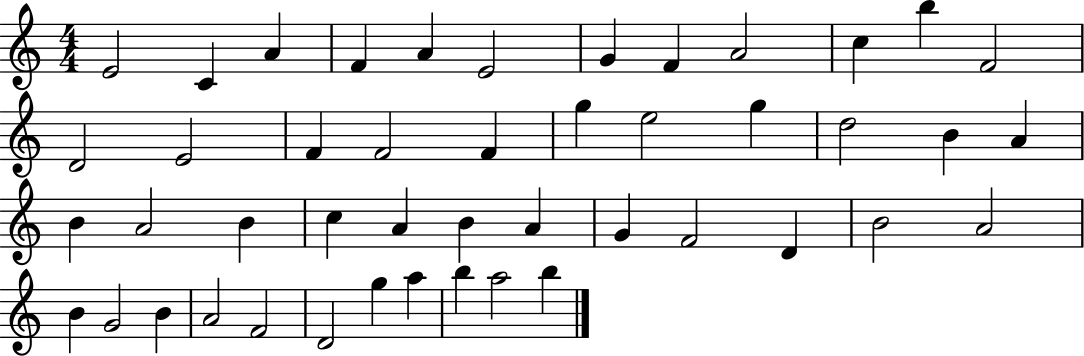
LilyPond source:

{
  \clef treble
  \numericTimeSignature
  \time 4/4
  \key c \major
  e'2 c'4 a'4 | f'4 a'4 e'2 | g'4 f'4 a'2 | c''4 b''4 f'2 | \break d'2 e'2 | f'4 f'2 f'4 | g''4 e''2 g''4 | d''2 b'4 a'4 | \break b'4 a'2 b'4 | c''4 a'4 b'4 a'4 | g'4 f'2 d'4 | b'2 a'2 | \break b'4 g'2 b'4 | a'2 f'2 | d'2 g''4 a''4 | b''4 a''2 b''4 | \break \bar "|."
}